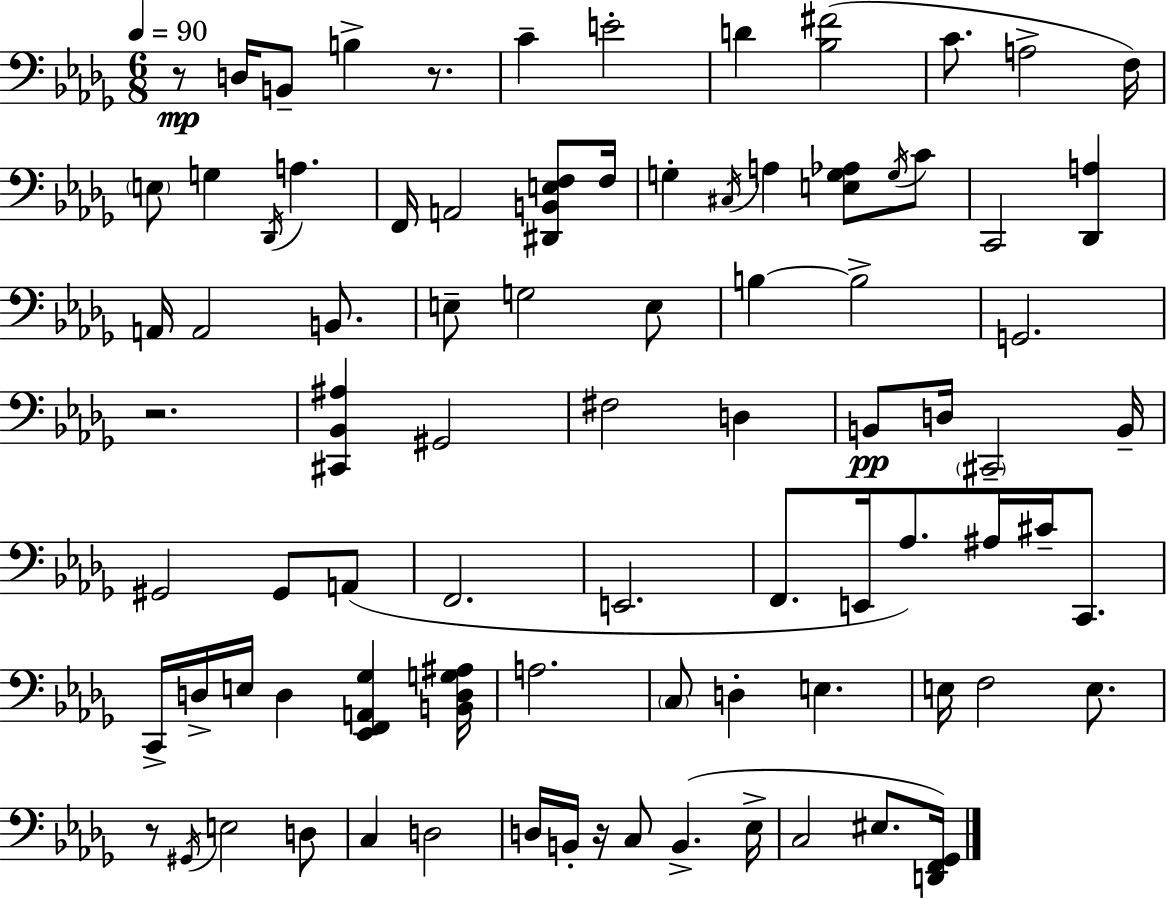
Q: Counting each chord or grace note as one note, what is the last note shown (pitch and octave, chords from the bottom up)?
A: [D2,F2,Gb2]